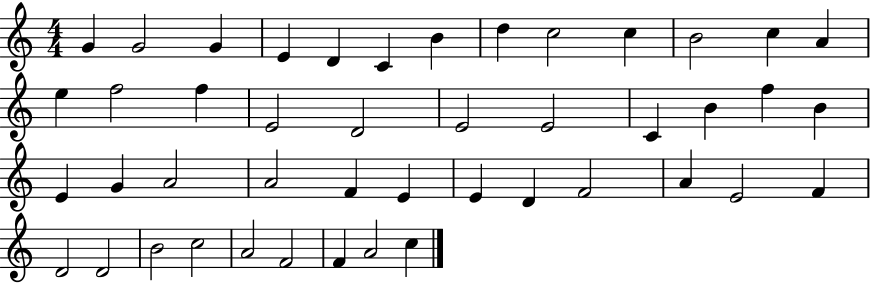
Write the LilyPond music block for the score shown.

{
  \clef treble
  \numericTimeSignature
  \time 4/4
  \key c \major
  g'4 g'2 g'4 | e'4 d'4 c'4 b'4 | d''4 c''2 c''4 | b'2 c''4 a'4 | \break e''4 f''2 f''4 | e'2 d'2 | e'2 e'2 | c'4 b'4 f''4 b'4 | \break e'4 g'4 a'2 | a'2 f'4 e'4 | e'4 d'4 f'2 | a'4 e'2 f'4 | \break d'2 d'2 | b'2 c''2 | a'2 f'2 | f'4 a'2 c''4 | \break \bar "|."
}